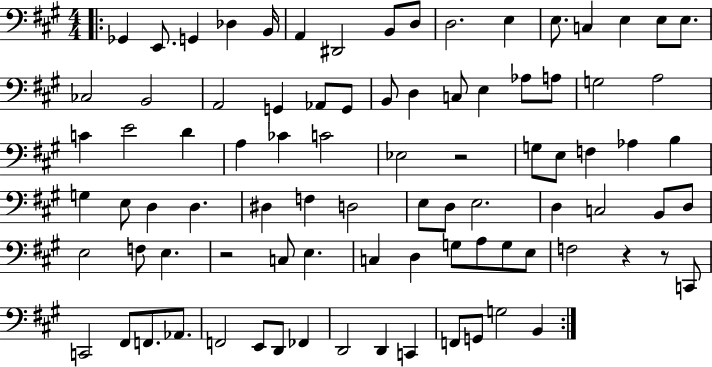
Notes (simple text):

Gb2/q E2/e. G2/q Db3/q B2/s A2/q D#2/h B2/e D3/e D3/h. E3/q E3/e. C3/q E3/q E3/e E3/e. Cb3/h B2/h A2/h G2/q Ab2/e G2/e B2/e D3/q C3/e E3/q Ab3/e A3/e G3/h A3/h C4/q E4/h D4/q A3/q Cb4/q C4/h Eb3/h R/h G3/e E3/e F3/q Ab3/q B3/q G3/q E3/e D3/q D3/q. D#3/q F3/q D3/h E3/e D3/e E3/h. D3/q C3/h B2/e D3/e E3/h F3/e E3/q. R/h C3/e E3/q. C3/q D3/q G3/e A3/e G3/e E3/e F3/h R/q R/e C2/e C2/h F#2/e F2/e. Ab2/e. F2/h E2/e D2/e Fb2/q D2/h D2/q C2/q F2/e G2/e G3/h B2/q